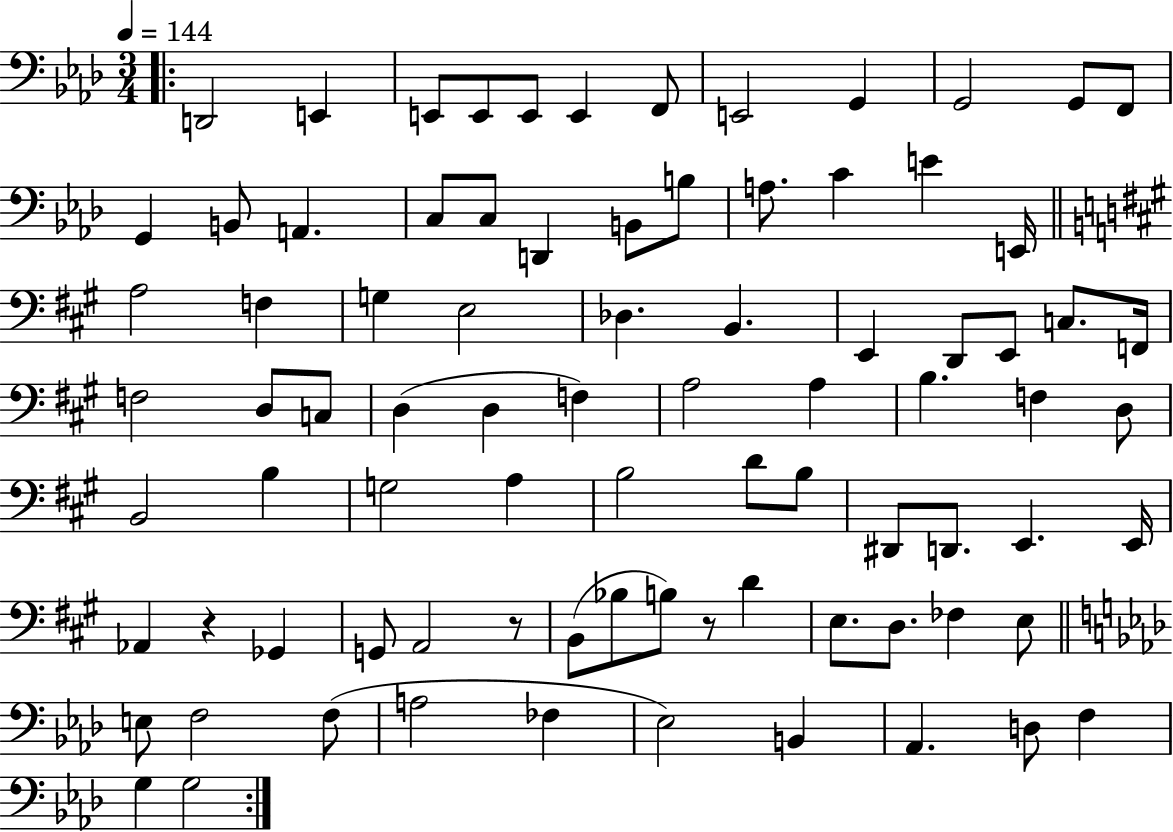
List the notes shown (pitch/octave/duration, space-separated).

D2/h E2/q E2/e E2/e E2/e E2/q F2/e E2/h G2/q G2/h G2/e F2/e G2/q B2/e A2/q. C3/e C3/e D2/q B2/e B3/e A3/e. C4/q E4/q E2/s A3/h F3/q G3/q E3/h Db3/q. B2/q. E2/q D2/e E2/e C3/e. F2/s F3/h D3/e C3/e D3/q D3/q F3/q A3/h A3/q B3/q. F3/q D3/e B2/h B3/q G3/h A3/q B3/h D4/e B3/e D#2/e D2/e. E2/q. E2/s Ab2/q R/q Gb2/q G2/e A2/h R/e B2/e Bb3/e B3/e R/e D4/q E3/e. D3/e. Fb3/q E3/e E3/e F3/h F3/e A3/h Fb3/q Eb3/h B2/q Ab2/q. D3/e F3/q G3/q G3/h